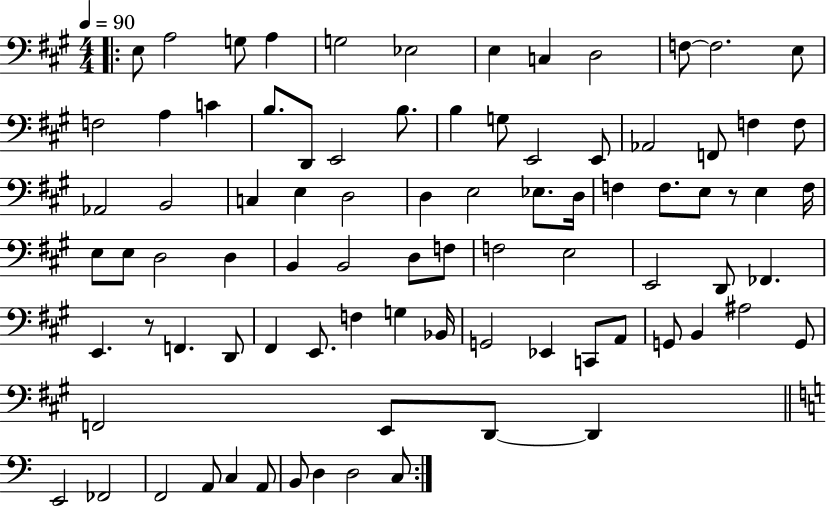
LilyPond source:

{
  \clef bass
  \numericTimeSignature
  \time 4/4
  \key a \major
  \tempo 4 = 90
  \repeat volta 2 { \bar ".|:" e8 a2 g8 a4 | g2 ees2 | e4 c4 d2 | f8~ f2. e8 | \break f2 a4 c'4 | b8. d,8 e,2 b8. | b4 g8 e,2 e,8 | aes,2 f,8 f4 f8 | \break aes,2 b,2 | c4 e4 d2 | d4 e2 ees8. d16 | f4 f8. e8 r8 e4 f16 | \break e8 e8 d2 d4 | b,4 b,2 d8 f8 | f2 e2 | e,2 d,8 fes,4. | \break e,4. r8 f,4. d,8 | fis,4 e,8. f4 g4 bes,16 | g,2 ees,4 c,8 a,8 | g,8 b,4 ais2 g,8 | \break f,2 e,8 d,8~ d,4 | \bar "||" \break \key c \major e,2 fes,2 | f,2 a,8 c4 a,8 | b,8 d4 d2 c8 | }
}